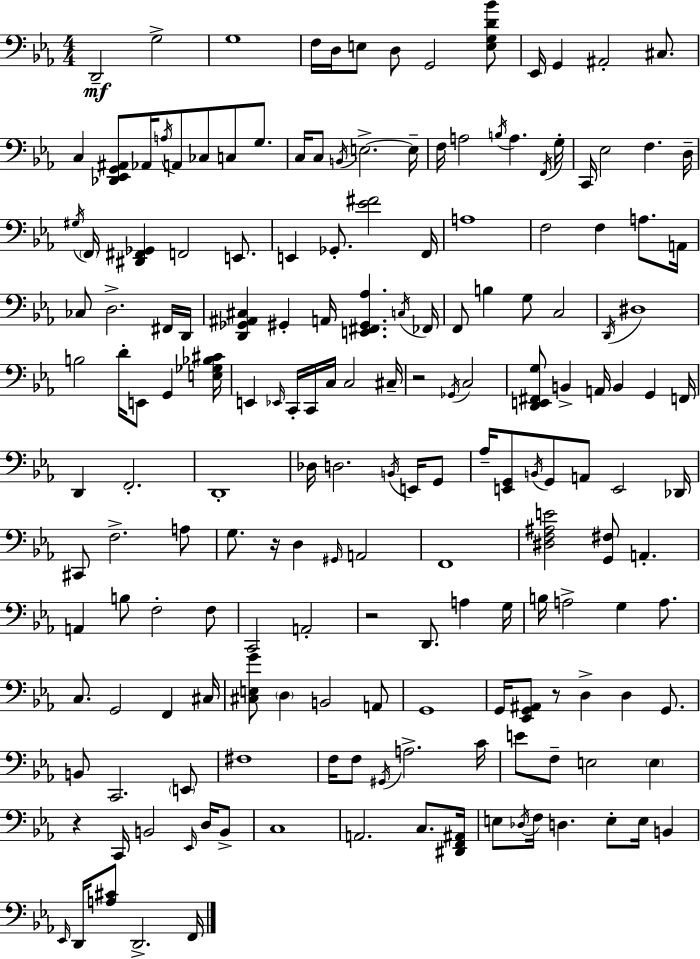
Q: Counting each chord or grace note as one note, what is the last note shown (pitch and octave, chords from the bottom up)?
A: F2